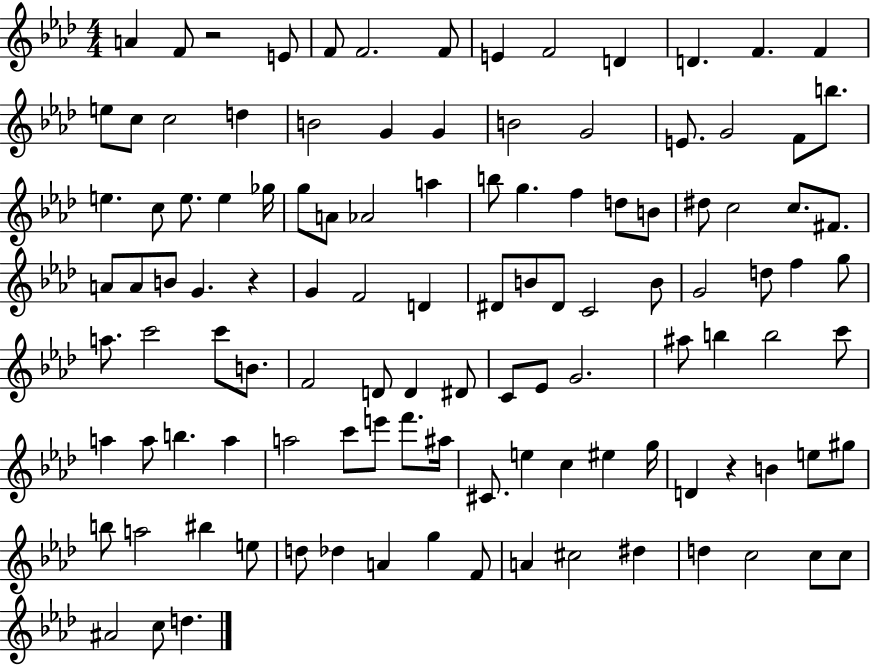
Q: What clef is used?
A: treble